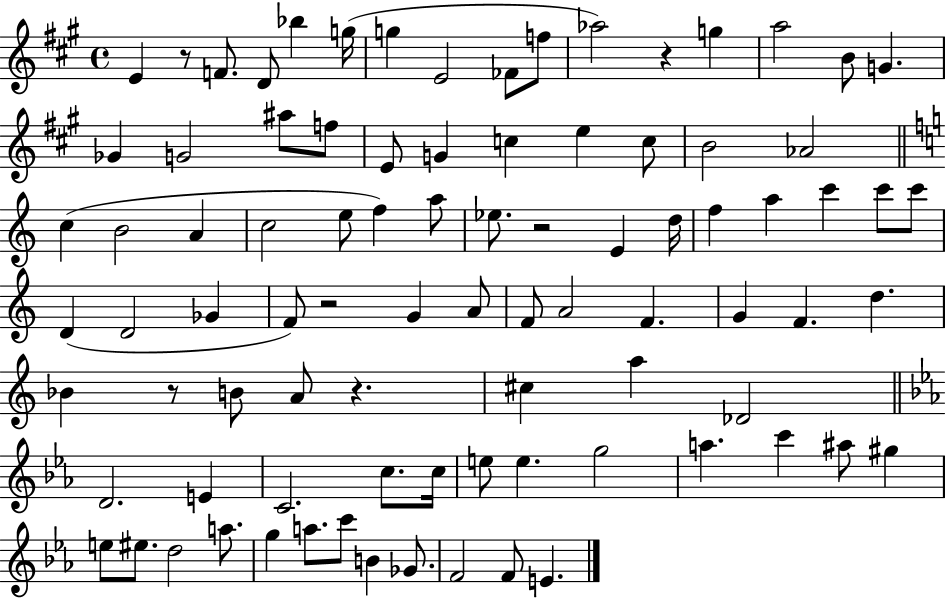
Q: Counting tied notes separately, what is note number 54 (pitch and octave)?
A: B4